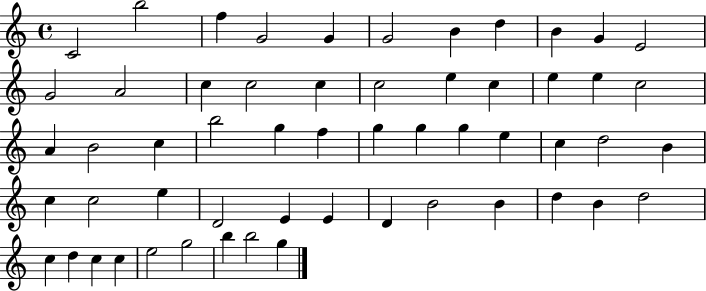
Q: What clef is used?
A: treble